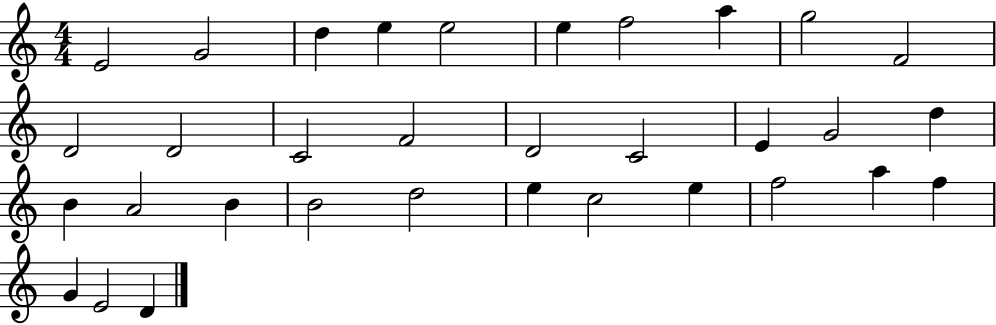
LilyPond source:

{
  \clef treble
  \numericTimeSignature
  \time 4/4
  \key c \major
  e'2 g'2 | d''4 e''4 e''2 | e''4 f''2 a''4 | g''2 f'2 | \break d'2 d'2 | c'2 f'2 | d'2 c'2 | e'4 g'2 d''4 | \break b'4 a'2 b'4 | b'2 d''2 | e''4 c''2 e''4 | f''2 a''4 f''4 | \break g'4 e'2 d'4 | \bar "|."
}